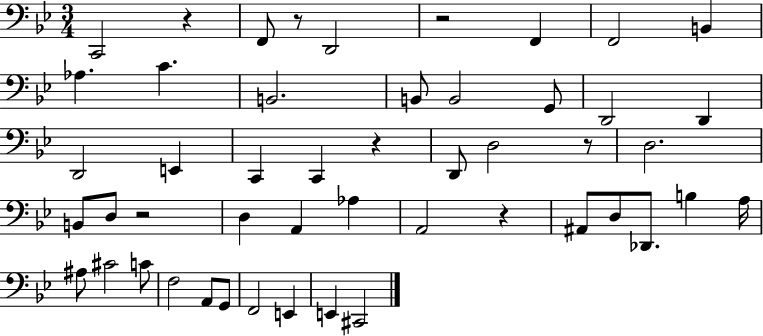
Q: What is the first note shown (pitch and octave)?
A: C2